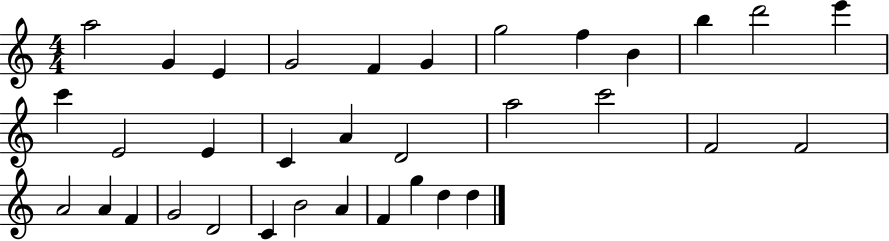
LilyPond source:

{
  \clef treble
  \numericTimeSignature
  \time 4/4
  \key c \major
  a''2 g'4 e'4 | g'2 f'4 g'4 | g''2 f''4 b'4 | b''4 d'''2 e'''4 | \break c'''4 e'2 e'4 | c'4 a'4 d'2 | a''2 c'''2 | f'2 f'2 | \break a'2 a'4 f'4 | g'2 d'2 | c'4 b'2 a'4 | f'4 g''4 d''4 d''4 | \break \bar "|."
}